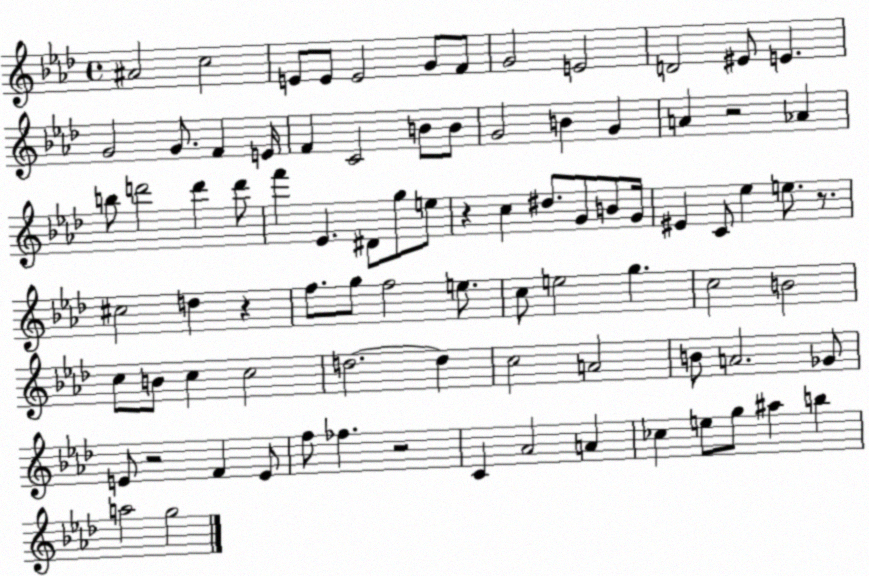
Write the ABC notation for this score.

X:1
T:
M:C
L:1/8
K:Ab
^A4 c4 | =E =E =E4 G F | G4 =E4 | =D4 ^E =E3 |
G4 G3/2 F2 =E/2 | F2 C4 =B =B | G4 =B2 G2 | =A2 z4 _A2 |
=b =d'4 =d'2 =d' | f'2 E3 ^D g =e | z2 c2 ^d3/2 G =B G/2 | ^E2 C _e2 =e3/2 z3/2 |
^c4 =d2 z2 | f3/2 g f4 =e3/2 | c =e4 g3 | c4 =B4 |
c =B c2 c4 | =d6- =d2 | c4 =A4 | =B =A6 _G |
=E z4 F2 =E | f _f3 z4 | C2 A4 =A2 | _c2 =e g ^a2 =b2 |
=a4 g4 |]